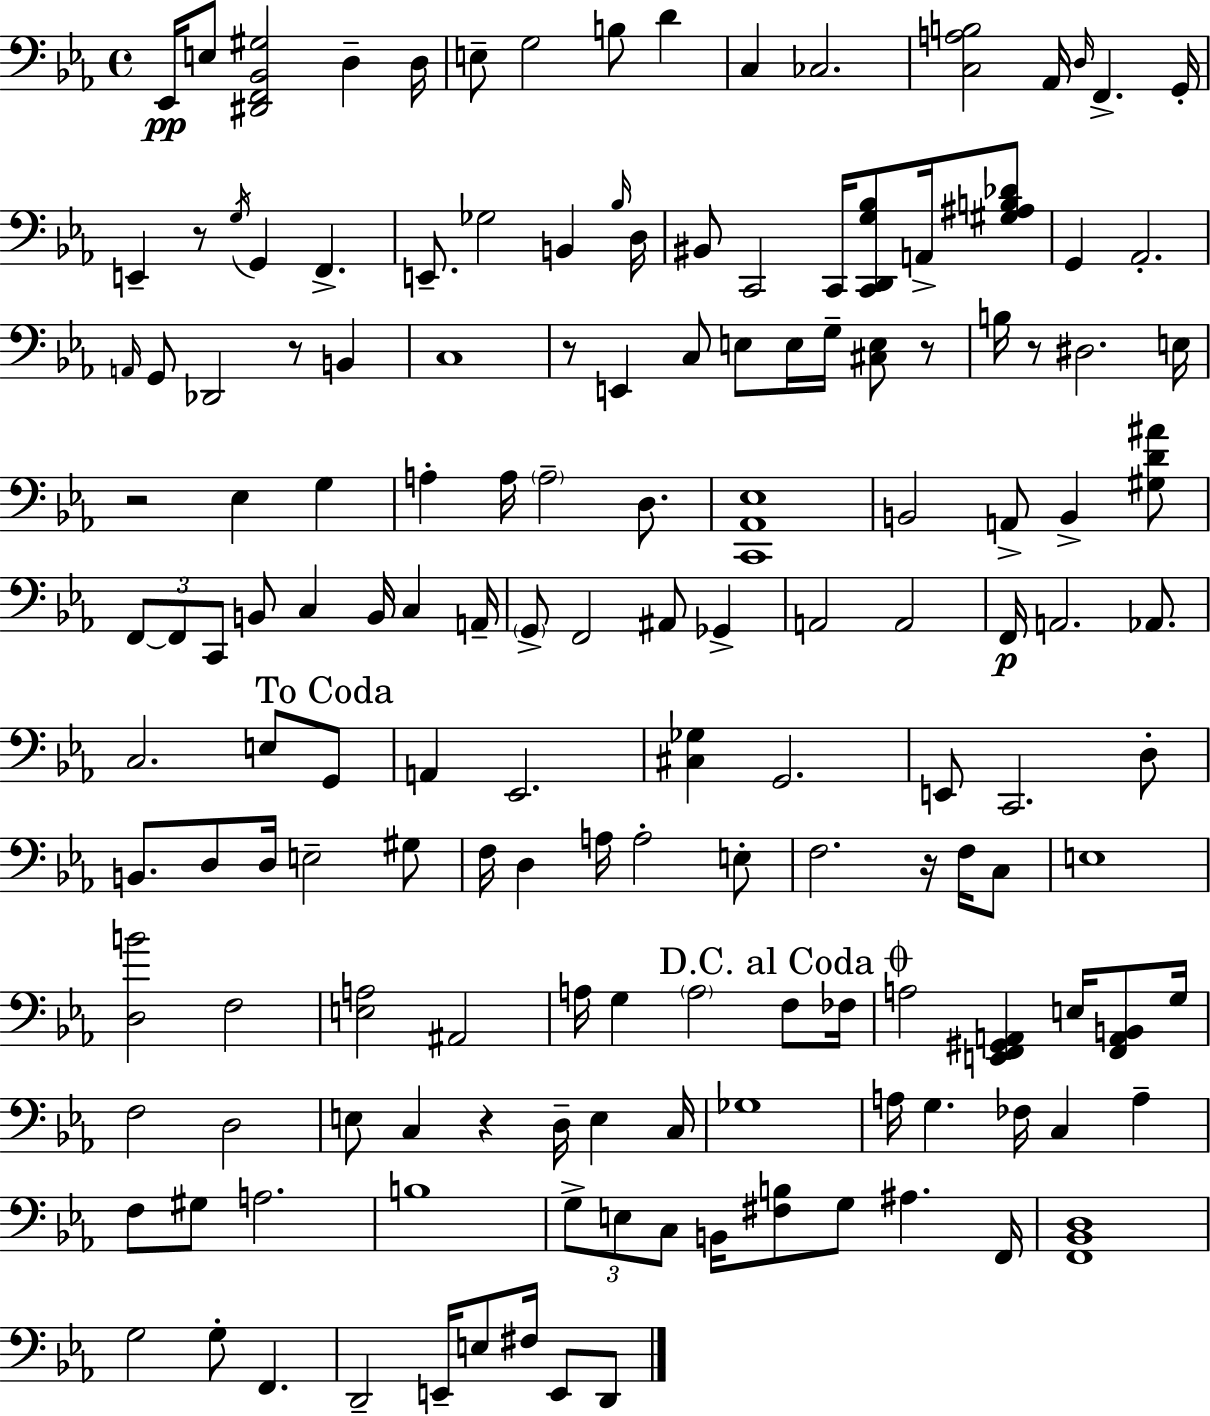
{
  \clef bass
  \time 4/4
  \defaultTimeSignature
  \key ees \major
  ees,16\pp e8 <dis, f, bes, gis>2 d4-- d16 | e8-- g2 b8 d'4 | c4 ces2. | <c a b>2 aes,16 \grace { d16 } f,4.-> g,16-. | \break e,4-- r8 \acciaccatura { g16 } g,4 f,4.-> | e,8.-- ges2 b,4 \grace { bes16 } d16 | bis,8 c,2 c,16 <c, d, g bes>8 a,16-> <gis ais b des'>8 | g,4 aes,2.-. | \break \grace { a,16 } g,8 des,2 r8 b,4 | c1 | r8 e,4 c8 e8 e16 g16-- <cis e>8 r8 | b16 r8 dis2. e16 | \break r2 ees4 g4 | a4-. a16 \parenthesize a2-- d8. | <c, aes, ees>1 | b,2 a,8-> b,4-> <gis d' ais'>8 | \break \tuplet 3/2 { f,8~ f,8 c,8 } b,8 c4 b,16 c4 a,16-- | \parenthesize g,8-> f,2 ais,8 ges,4-> | a,2 a,2 | f,16\p a,2. aes,8. | \break c2. e8 g,8 | \once \override Score.RehearsalMark.break-visibility = #begin-of-line-invisible \once \override Score.RehearsalMark.self-alignment-X = #RIGHT \mark "To Coda" a,4 ees,2. | <cis ges>4 g,2. | e,8 c,2. d8-. | \break b,8. d8 d16 e2-- gis8 | f16 d4 a16 a2-. e8-. | f2. r16 f16 c8 | e1 | \break <d b'>2 f2 | <e a>2 ais,2 | a16 g4 \parenthesize a2 f8 fes16 | \once \override Score.RehearsalMark.break-visibility = #begin-of-line-invisible \once \override Score.RehearsalMark.self-alignment-X = #RIGHT \mark "D.C. al Coda" <>^\markup { \musicglyph "scripts.coda" } a2 <e, f, gis, a,>4 e16 <f, a, b,>8 g16 | \break f2 d2 | e8 c4 r4 d16-- e4 c16 | ges1 | a16 g4. fes16 c4 a4-- | \break f8 gis8 a2. | b1 | \tuplet 3/2 { g8-> e8 c8 } b,16 <fis b>8 g8 ais4. f,16 | <f, bes, d>1 | \break g2 g8-. f,4. | d,2-- e,16-- e8 fis16 e,8 d,8 | \bar "|."
}